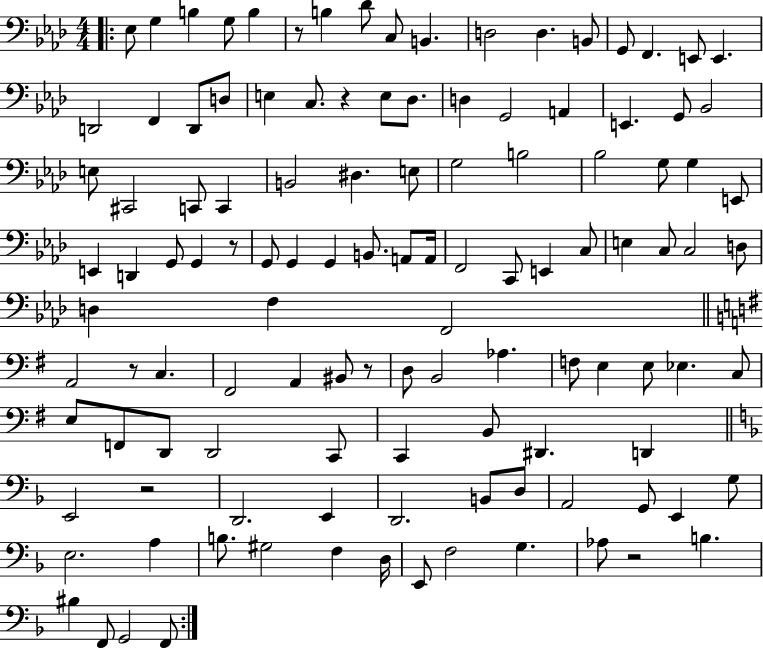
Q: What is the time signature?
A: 4/4